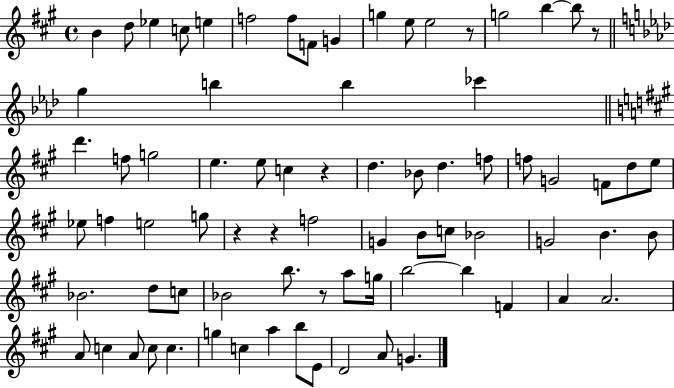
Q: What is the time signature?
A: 4/4